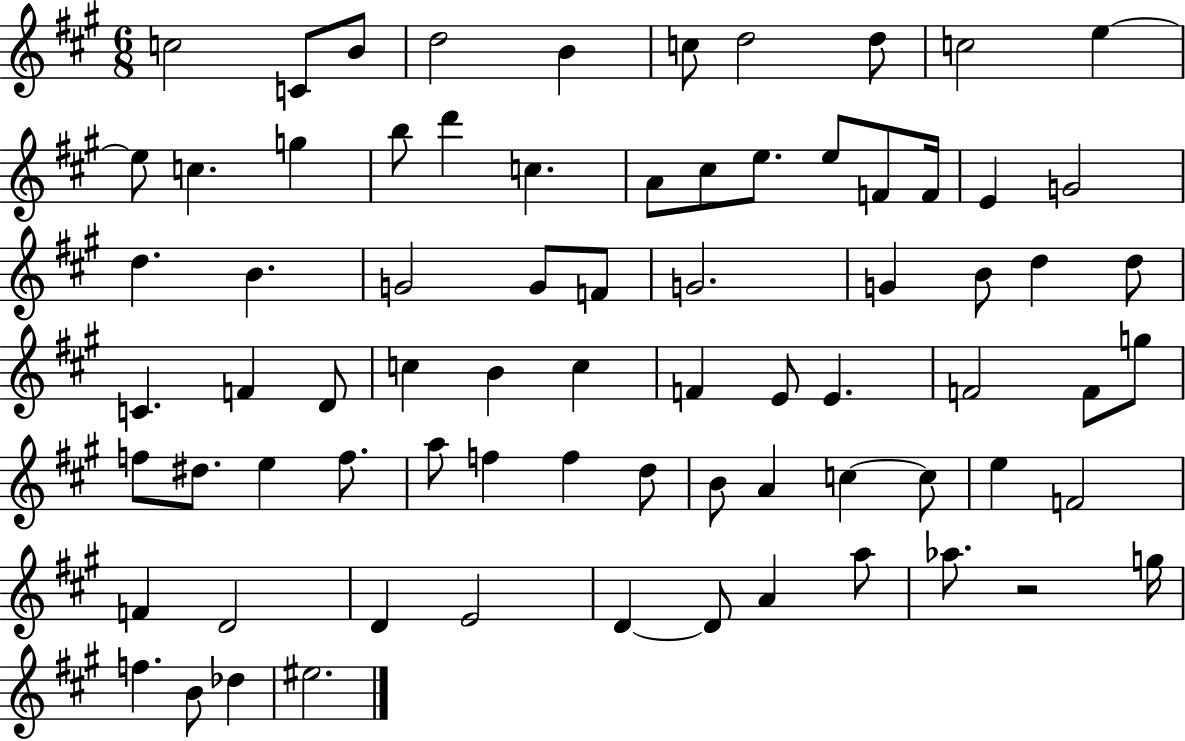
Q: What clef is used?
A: treble